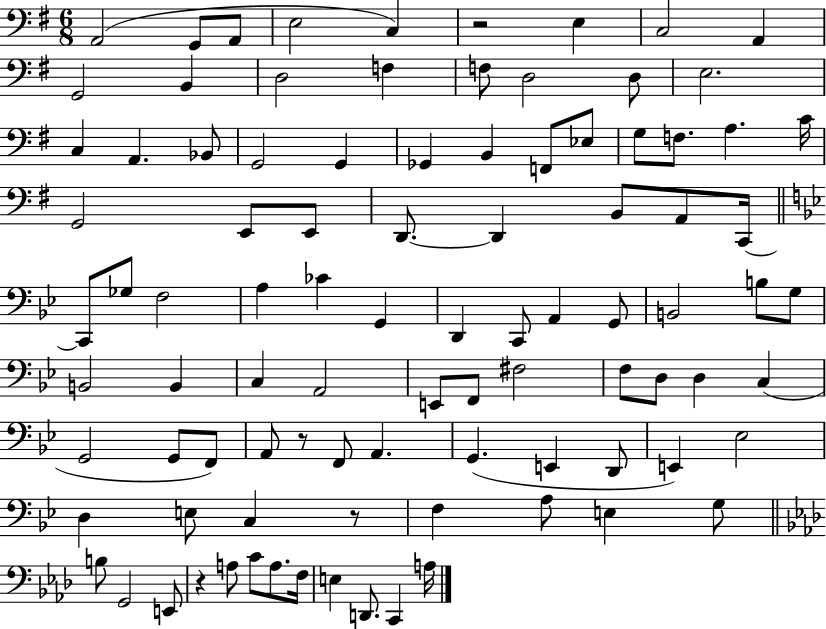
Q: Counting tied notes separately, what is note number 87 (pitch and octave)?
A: E3